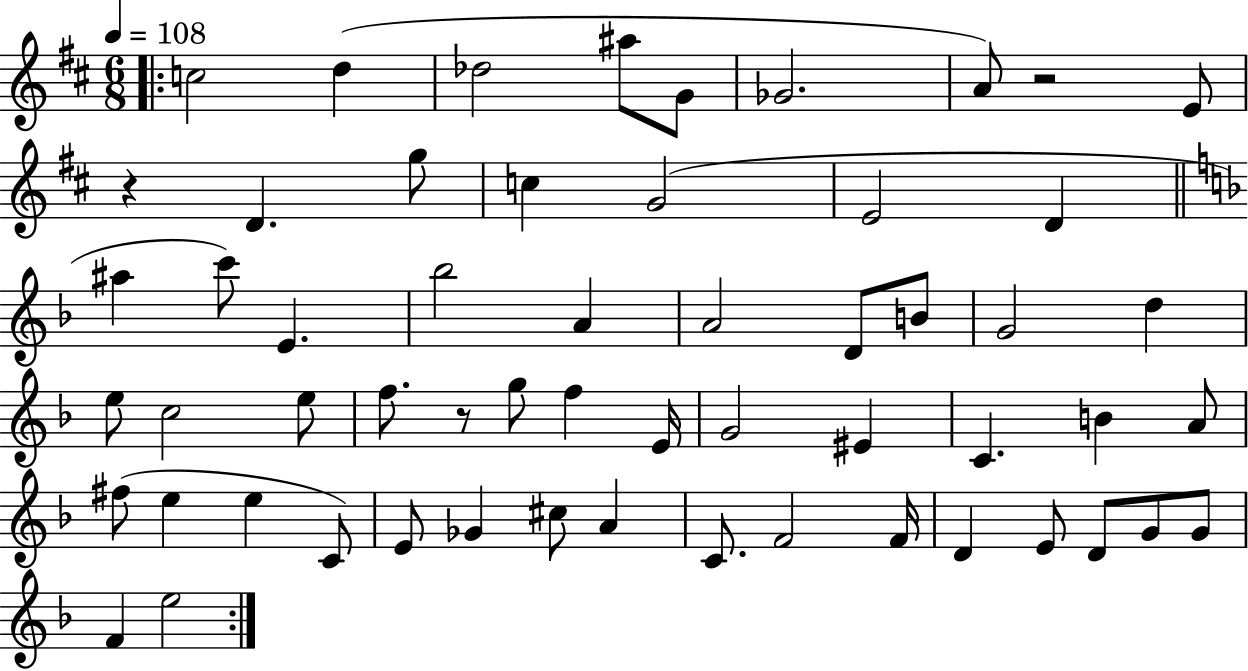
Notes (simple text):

C5/h D5/q Db5/h A#5/e G4/e Gb4/h. A4/e R/h E4/e R/q D4/q. G5/e C5/q G4/h E4/h D4/q A#5/q C6/e E4/q. Bb5/h A4/q A4/h D4/e B4/e G4/h D5/q E5/e C5/h E5/e F5/e. R/e G5/e F5/q E4/s G4/h E#4/q C4/q. B4/q A4/e F#5/e E5/q E5/q C4/e E4/e Gb4/q C#5/e A4/q C4/e. F4/h F4/s D4/q E4/e D4/e G4/e G4/e F4/q E5/h